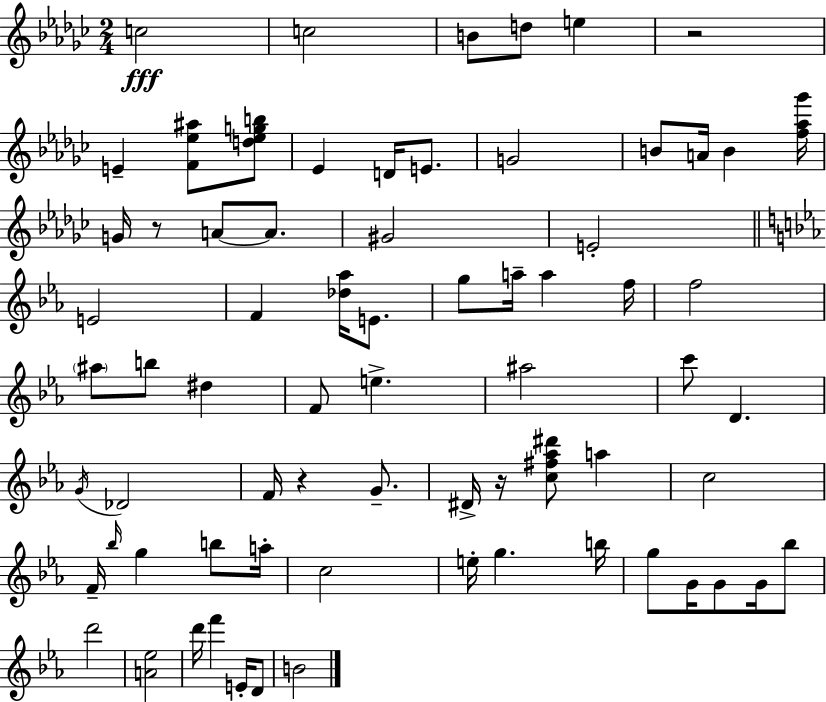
{
  \clef treble
  \numericTimeSignature
  \time 2/4
  \key ees \minor
  c''2\fff | c''2 | b'8 d''8 e''4 | r2 | \break e'4-- <f' ees'' ais''>8 <d'' ees'' g'' b''>8 | ees'4 d'16 e'8. | g'2 | b'8 a'16 b'4 <f'' aes'' ges'''>16 | \break g'16 r8 a'8~ a'8. | gis'2 | e'2-. | \bar "||" \break \key c \minor e'2 | f'4 <des'' aes''>16 e'8. | g''8 a''16-- a''4 f''16 | f''2 | \break \parenthesize ais''8 b''8 dis''4 | f'8 e''4.-> | ais''2 | c'''8 d'4. | \break \acciaccatura { g'16 } des'2 | f'16 r4 g'8.-- | dis'16-> r16 <c'' fis'' aes'' dis'''>8 a''4 | c''2 | \break f'16-- \grace { bes''16 } g''4 b''8 a''16-. | c''2 | e''16-. g''4. b''16 | g''8 g'16 g'8 g'16 bes''8 | \break d'''2 | <a' ees''>2 | d'''16 f'''4 e'16-. d'8 | b'2 | \break \bar "|."
}